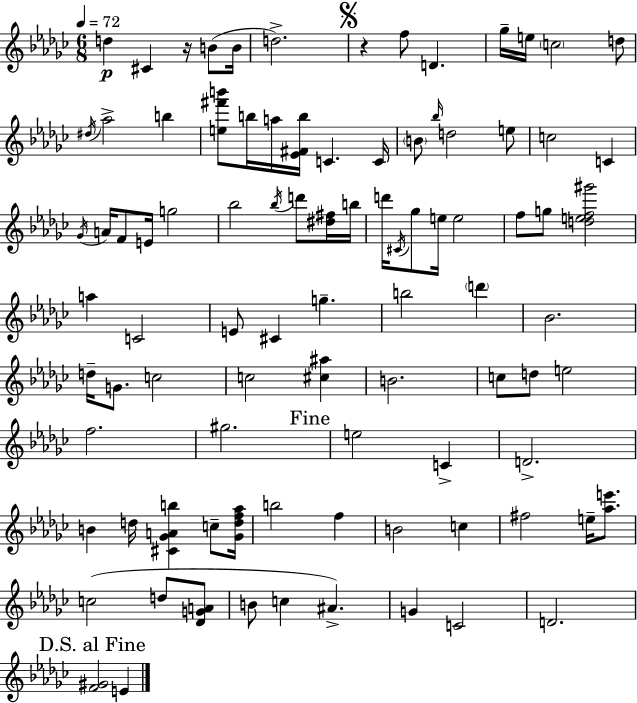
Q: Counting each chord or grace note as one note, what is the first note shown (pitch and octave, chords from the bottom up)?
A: D5